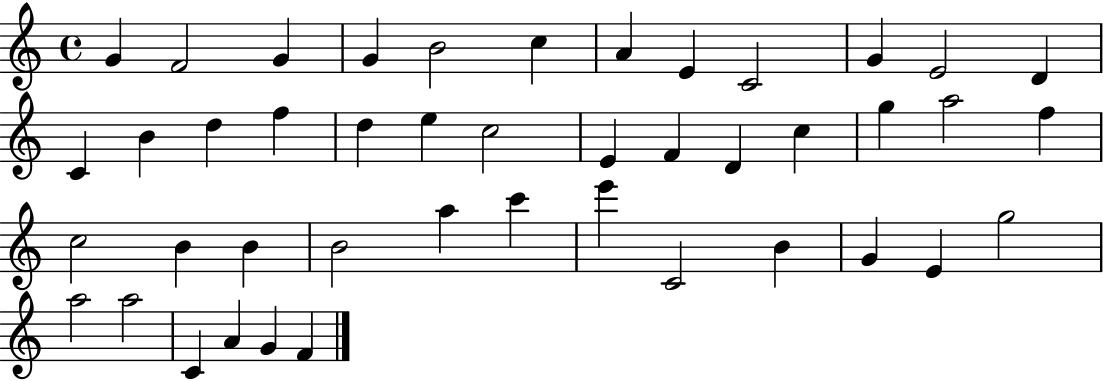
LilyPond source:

{
  \clef treble
  \time 4/4
  \defaultTimeSignature
  \key c \major
  g'4 f'2 g'4 | g'4 b'2 c''4 | a'4 e'4 c'2 | g'4 e'2 d'4 | \break c'4 b'4 d''4 f''4 | d''4 e''4 c''2 | e'4 f'4 d'4 c''4 | g''4 a''2 f''4 | \break c''2 b'4 b'4 | b'2 a''4 c'''4 | e'''4 c'2 b'4 | g'4 e'4 g''2 | \break a''2 a''2 | c'4 a'4 g'4 f'4 | \bar "|."
}